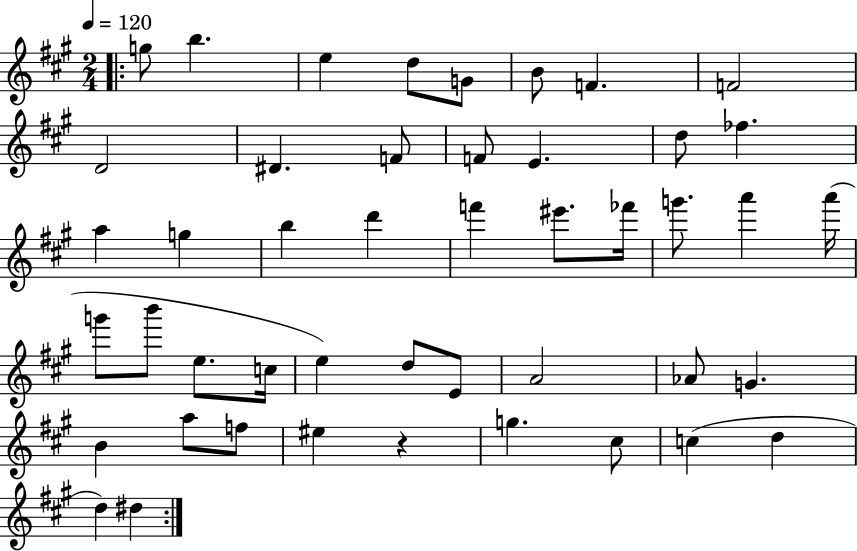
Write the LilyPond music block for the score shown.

{
  \clef treble
  \numericTimeSignature
  \time 2/4
  \key a \major
  \tempo 4 = 120
  \repeat volta 2 { \bar ".|:" g''8 b''4. | e''4 d''8 g'8 | b'8 f'4. | f'2 | \break d'2 | dis'4. f'8 | f'8 e'4. | d''8 fes''4. | \break a''4 g''4 | b''4 d'''4 | f'''4 eis'''8. fes'''16 | g'''8. a'''4 a'''16( | \break g'''8 b'''8 e''8. c''16 | e''4) d''8 e'8 | a'2 | aes'8 g'4. | \break b'4 a''8 f''8 | eis''4 r4 | g''4. cis''8 | c''4( d''4 | \break d''4) dis''4 | }
}